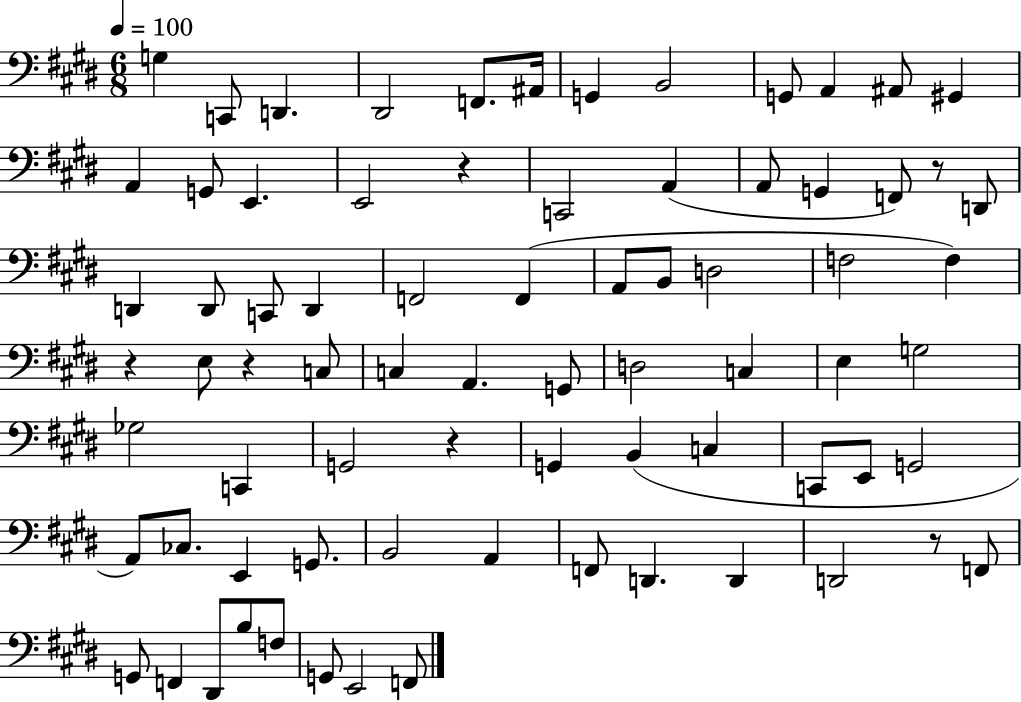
G3/q C2/e D2/q. D#2/h F2/e. A#2/s G2/q B2/h G2/e A2/q A#2/e G#2/q A2/q G2/e E2/q. E2/h R/q C2/h A2/q A2/e G2/q F2/e R/e D2/e D2/q D2/e C2/e D2/q F2/h F2/q A2/e B2/e D3/h F3/h F3/q R/q E3/e R/q C3/e C3/q A2/q. G2/e D3/h C3/q E3/q G3/h Gb3/h C2/q G2/h R/q G2/q B2/q C3/q C2/e E2/e G2/h A2/e Cb3/e. E2/q G2/e. B2/h A2/q F2/e D2/q. D2/q D2/h R/e F2/e G2/e F2/q D#2/e B3/e F3/e G2/e E2/h F2/e